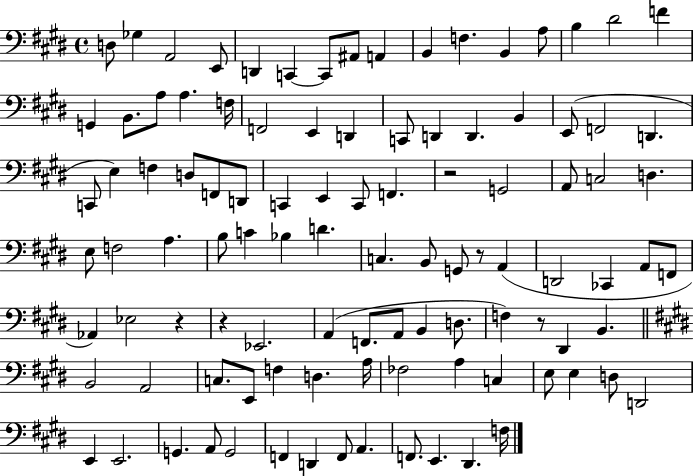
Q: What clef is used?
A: bass